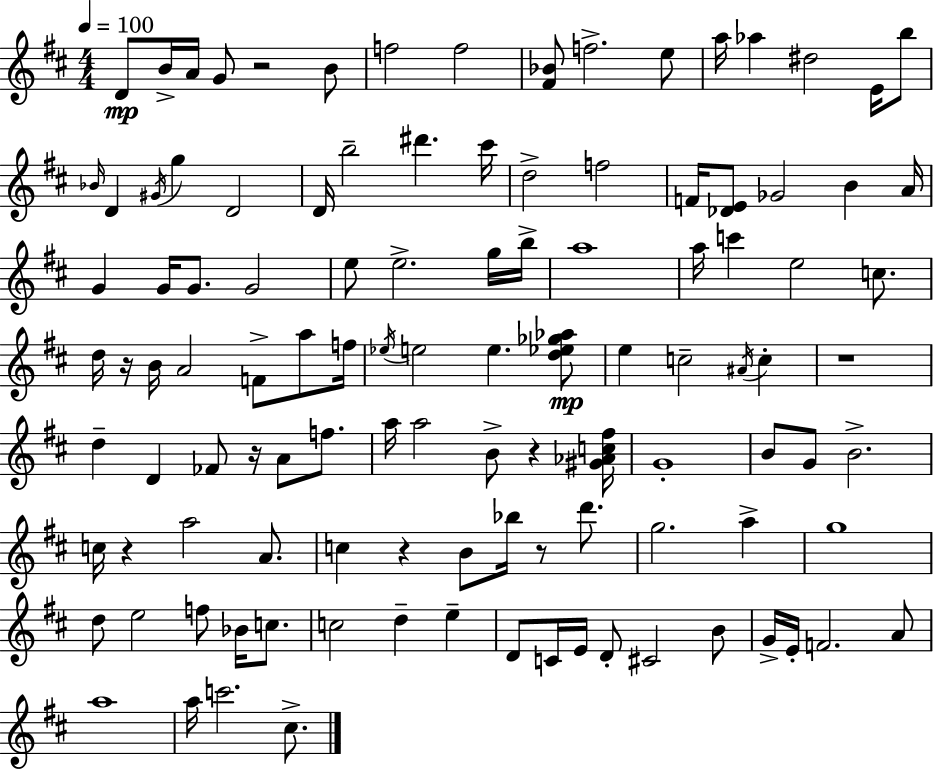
{
  \clef treble
  \numericTimeSignature
  \time 4/4
  \key d \major
  \tempo 4 = 100
  d'8\mp b'16-> a'16 g'8 r2 b'8 | f''2 f''2 | <fis' bes'>8 f''2.-> e''8 | a''16 aes''4 dis''2 e'16 b''8 | \break \grace { bes'16 } d'4 \acciaccatura { gis'16 } g''4 d'2 | d'16 b''2-- dis'''4. cis'''16 | d''2-> f''2 | f'16 <des' e'>8 ges'2 b'4 a'16 | \break g'4 g'16 g'8. g'2 | e''8 e''2.-> g''16 b''16-> | a''1 | a''16 c'''4 e''2 c''8. | \break d''16 r16 b'16 a'2 f'8-> a''8 f''16 | \acciaccatura { ees''16 } e''2 e''4. <d'' ees'' ges'' aes''>8\mp | e''4 c''2-- \acciaccatura { ais'16 } c''4-. | r1 | \break d''4-- d'4 fes'8 r16 a'8 f''8. | a''16 a''2 b'8-> r4 <gis' aes' c'' fis''>16 | g'1-. | b'8 g'8 b'2.-> | \break c''16 r4 a''2 a'8. | c''4 r4 b'8 bes''16 r8 d'''8. | g''2. a''4-> | g''1 | \break d''8 e''2 f''8 bes'16 c''8. | c''2 d''4-- e''4-- | d'8 c'16 e'16 d'8-. cis'2 b'8 | g'16-> e'16-. f'2. a'8 | \break a''1 | a''16 c'''2. cis''8.-> | \bar "|."
}